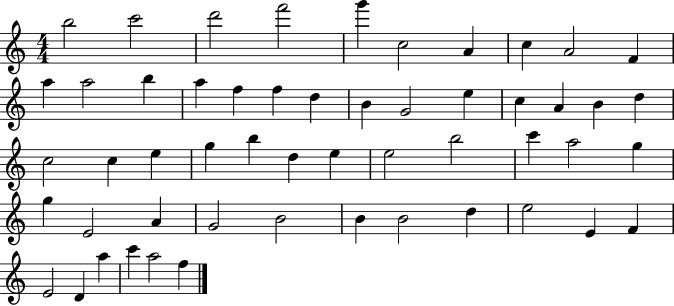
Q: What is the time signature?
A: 4/4